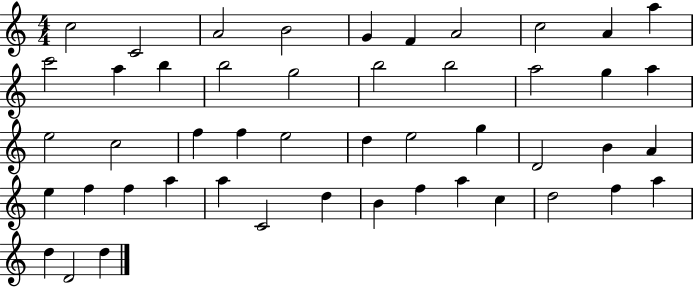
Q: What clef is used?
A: treble